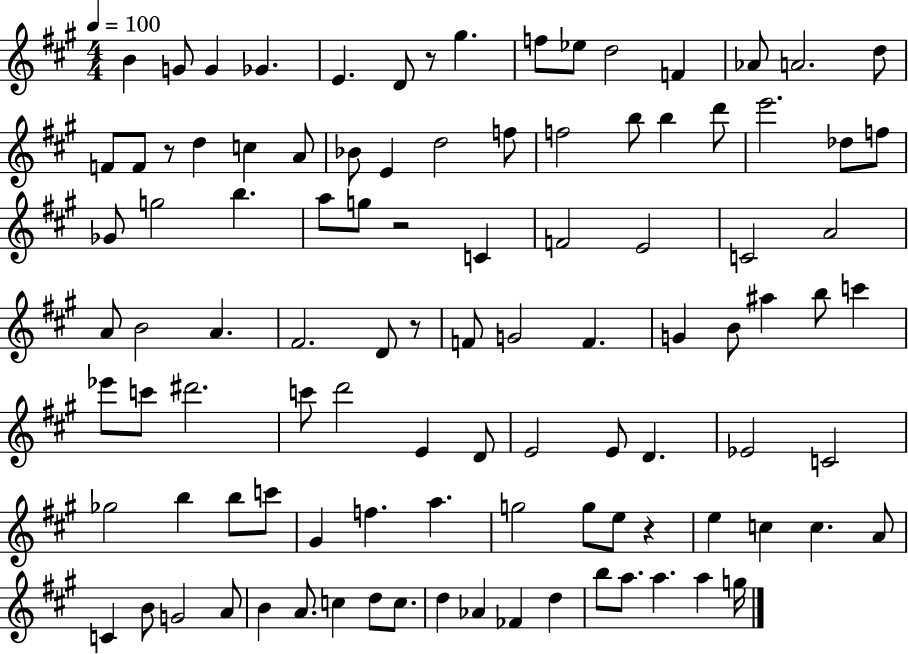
B4/q G4/e G4/q Gb4/q. E4/q. D4/e R/e G#5/q. F5/e Eb5/e D5/h F4/q Ab4/e A4/h. D5/e F4/e F4/e R/e D5/q C5/q A4/e Bb4/e E4/q D5/h F5/e F5/h B5/e B5/q D6/e E6/h. Db5/e F5/e Gb4/e G5/h B5/q. A5/e G5/e R/h C4/q F4/h E4/h C4/h A4/h A4/e B4/h A4/q. F#4/h. D4/e R/e F4/e G4/h F4/q. G4/q B4/e A#5/q B5/e C6/q Eb6/e C6/e D#6/h. C6/e D6/h E4/q D4/e E4/h E4/e D4/q. Eb4/h C4/h Gb5/h B5/q B5/e C6/e G#4/q F5/q. A5/q. G5/h G5/e E5/e R/q E5/q C5/q C5/q. A4/e C4/q B4/e G4/h A4/e B4/q A4/e. C5/q D5/e C5/e. D5/q Ab4/q Fb4/q D5/q B5/e A5/e. A5/q. A5/q G5/s